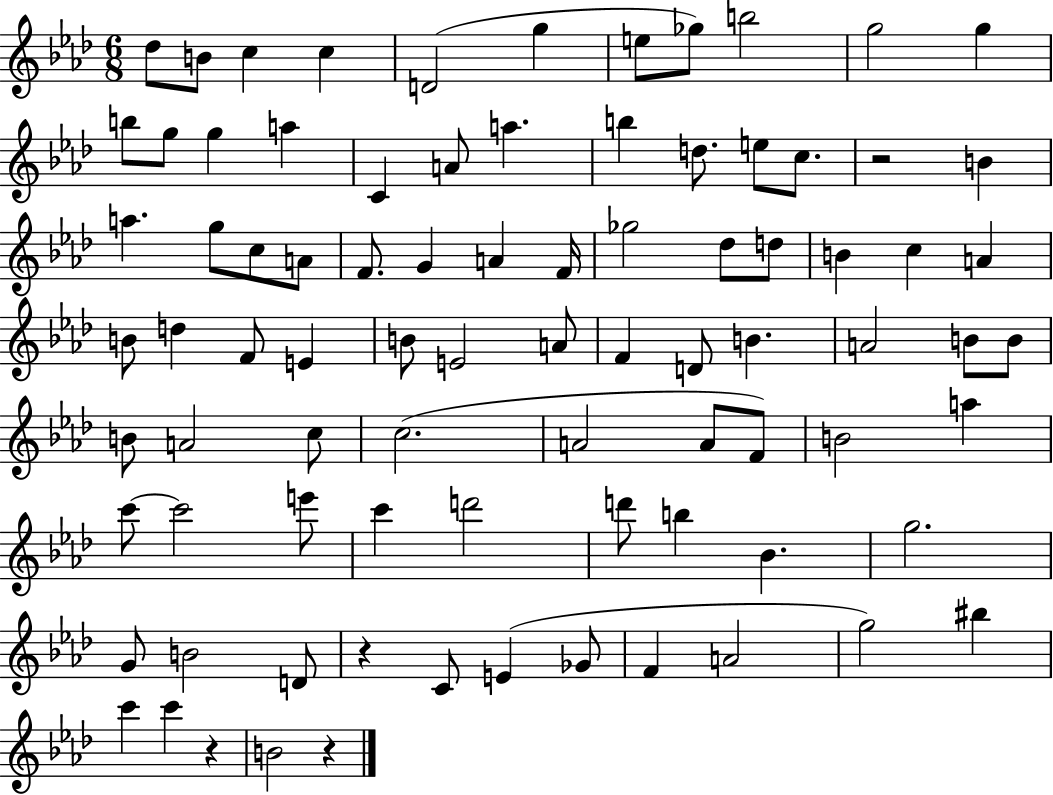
Db5/e B4/e C5/q C5/q D4/h G5/q E5/e Gb5/e B5/h G5/h G5/q B5/e G5/e G5/q A5/q C4/q A4/e A5/q. B5/q D5/e. E5/e C5/e. R/h B4/q A5/q. G5/e C5/e A4/e F4/e. G4/q A4/q F4/s Gb5/h Db5/e D5/e B4/q C5/q A4/q B4/e D5/q F4/e E4/q B4/e E4/h A4/e F4/q D4/e B4/q. A4/h B4/e B4/e B4/e A4/h C5/e C5/h. A4/h A4/e F4/e B4/h A5/q C6/e C6/h E6/e C6/q D6/h D6/e B5/q Bb4/q. G5/h. G4/e B4/h D4/e R/q C4/e E4/q Gb4/e F4/q A4/h G5/h B#5/q C6/q C6/q R/q B4/h R/q